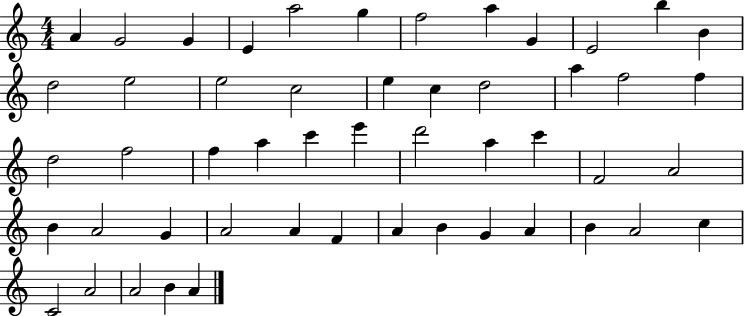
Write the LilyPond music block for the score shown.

{
  \clef treble
  \numericTimeSignature
  \time 4/4
  \key c \major
  a'4 g'2 g'4 | e'4 a''2 g''4 | f''2 a''4 g'4 | e'2 b''4 b'4 | \break d''2 e''2 | e''2 c''2 | e''4 c''4 d''2 | a''4 f''2 f''4 | \break d''2 f''2 | f''4 a''4 c'''4 e'''4 | d'''2 a''4 c'''4 | f'2 a'2 | \break b'4 a'2 g'4 | a'2 a'4 f'4 | a'4 b'4 g'4 a'4 | b'4 a'2 c''4 | \break c'2 a'2 | a'2 b'4 a'4 | \bar "|."
}